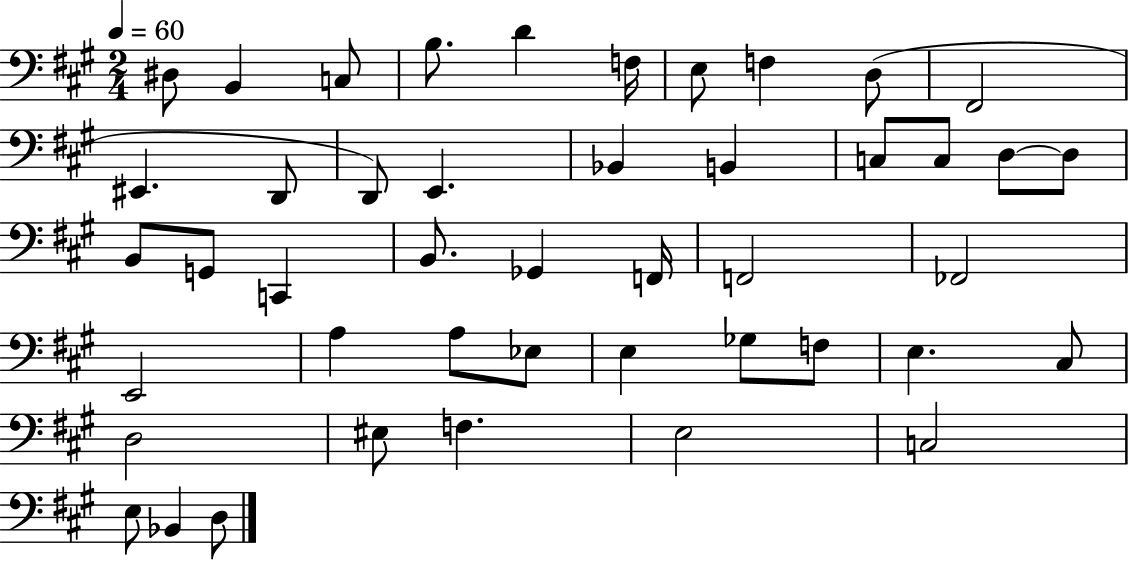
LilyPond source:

{
  \clef bass
  \numericTimeSignature
  \time 2/4
  \key a \major
  \tempo 4 = 60
  dis8 b,4 c8 | b8. d'4 f16 | e8 f4 d8( | fis,2 | \break eis,4. d,8 | d,8) e,4. | bes,4 b,4 | c8 c8 d8~ d8 | \break b,8 g,8 c,4 | b,8. ges,4 f,16 | f,2 | fes,2 | \break e,2 | a4 a8 ees8 | e4 ges8 f8 | e4. cis8 | \break d2 | eis8 f4. | e2 | c2 | \break e8 bes,4 d8 | \bar "|."
}